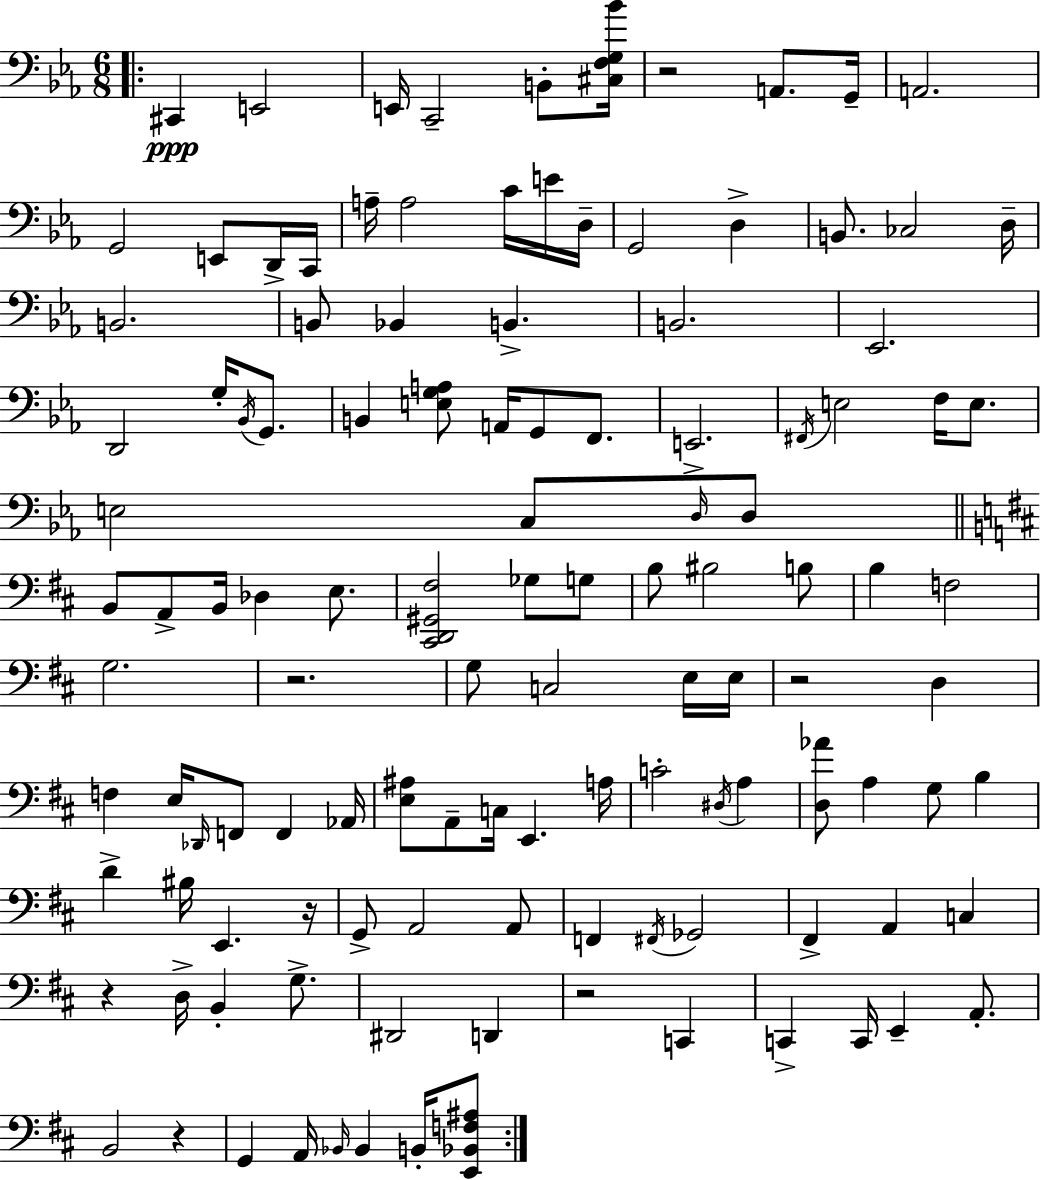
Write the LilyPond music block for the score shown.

{
  \clef bass
  \numericTimeSignature
  \time 6/8
  \key c \minor
  \repeat volta 2 { \bar ".|:" cis,4\ppp e,2 | e,16 c,2-- b,8-. <cis f g bes'>16 | r2 a,8. g,16-- | a,2. | \break g,2 e,8 d,16-> c,16 | a16-- a2 c'16 e'16 d16-- | g,2 d4-> | b,8. ces2 d16-- | \break b,2. | b,8 bes,4 b,4.-> | b,2. | ees,2. | \break d,2 g16-. \acciaccatura { bes,16 } g,8. | b,4 <e g a>8 a,16 g,8 f,8. | e,2.-> | \acciaccatura { fis,16 } e2 f16 e8. | \break e2 c8 \grace { d16 } d8 | \bar "||" \break \key d \major b,8 a,8-> b,16 des4 e8. | <cis, d, gis, fis>2 ges8 g8 | b8 bis2 b8 | b4 f2 | \break g2. | r2. | g8 c2 e16 e16 | r2 d4 | \break f4 e16 \grace { des,16 } f,8 f,4 aes,16 | <e ais>8 a,8-- c16 e,4. a16 | c'2-. \acciaccatura { dis16 } a4 | <d aes'>8 a4 g8 b4 | \break d'4-> bis16 e,4. r16 | g,8-> a,2 a,8 | f,4 \acciaccatura { fis,16 } ges,2 | fis,4-> a,4 c4 | \break r4 d16-> b,4-. g8.-> | dis,2 d,4 | r2 c,4 | c,4-> c,16 e,4-- a,8.-. | \break b,2 r4 | g,4 a,16 \grace { bes,16 } bes,4 b,16-. <e, bes, f ais>8 | }
}